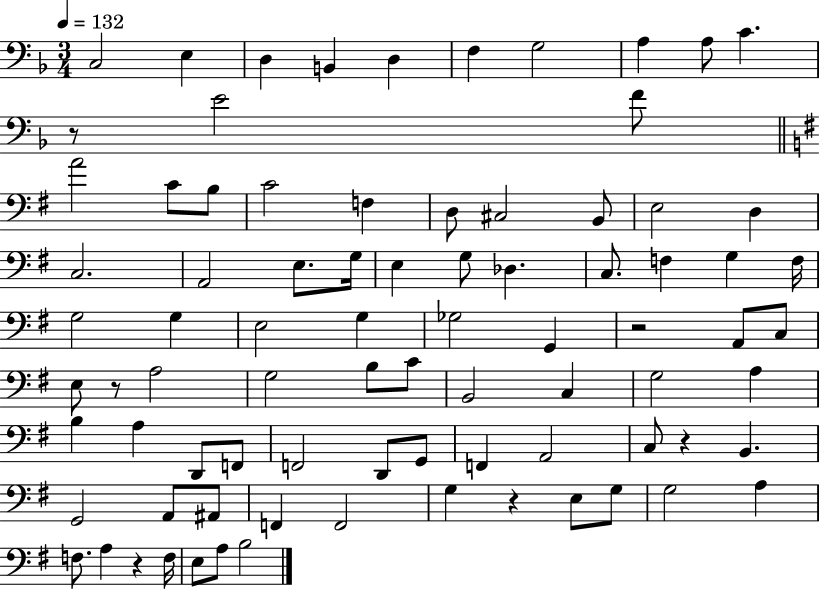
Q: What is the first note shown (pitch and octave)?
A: C3